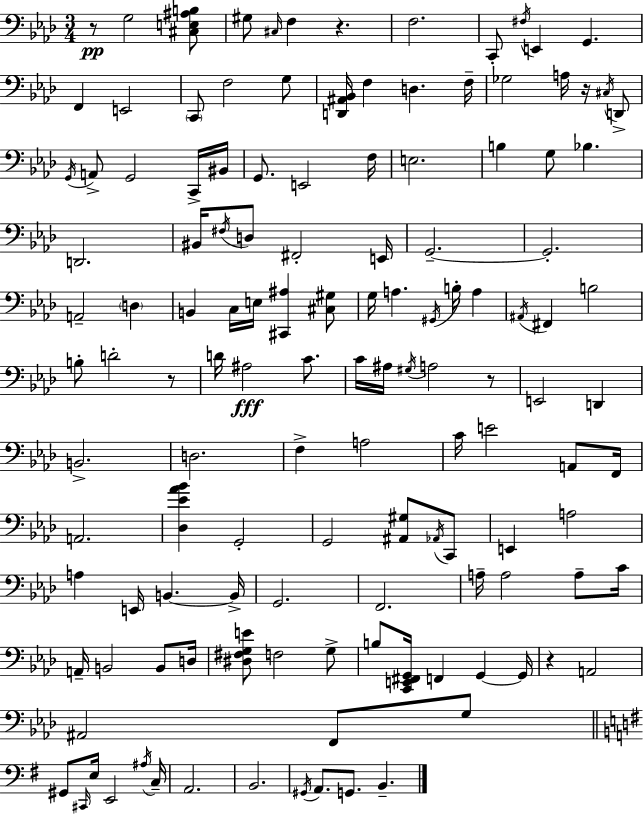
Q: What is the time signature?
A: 3/4